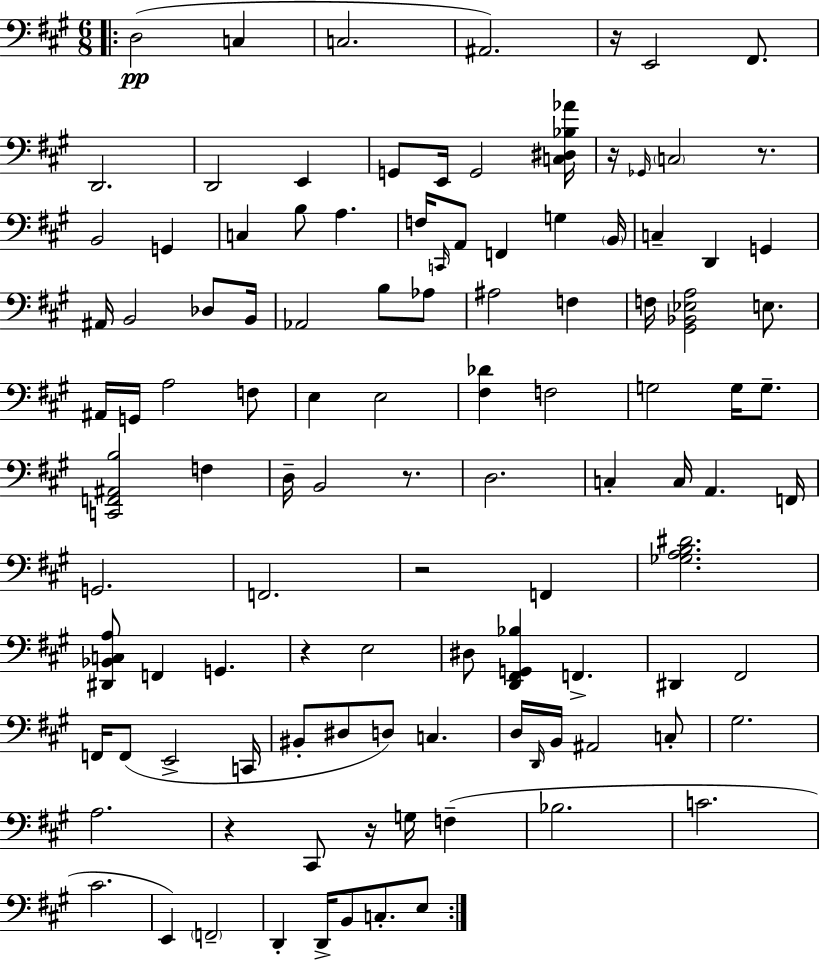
D3/h C3/q C3/h. A#2/h. R/s E2/h F#2/e. D2/h. D2/h E2/q G2/e E2/s G2/h [C3,D#3,Bb3,Ab4]/s R/s {Gb2/s} C3/h R/e. B2/h G2/q C3/q B3/e A3/q. F3/s {C2/s} A2/e F2/q G3/q B2/s C3/q D2/q G2/q A#2/s B2/h Db3/e B2/s Ab2/h B3/e Ab3/e A#3/h F3/q F3/s [G#2,Bb2,Eb3,A3]/h E3/e. A#2/s G2/s A3/h F3/e E3/q E3/h [F#3,Db4]/q F3/h G3/h G3/s G3/e. [C2,F2,A#2,B3]/h F3/q D3/s B2/h R/e. D3/h. C3/q C3/s A2/q. F2/s G2/h. F2/h. R/h F2/q [Gb3,A3,B3,D#4]/h. [D#2,Bb2,C3,A3]/e F2/q G2/q. R/q E3/h D#3/e [D2,F#2,G2,Bb3]/q F2/q. D#2/q F#2/h F2/s F2/e E2/h C2/s B#2/e D#3/e D3/e C3/q. D3/s {D2/s} B2/s A#2/h C3/e G#3/h. A3/h. R/q C#2/e R/s G3/s F3/q Bb3/h. C4/h. C#4/h. E2/q F2/h D2/q D2/s B2/e C3/e. E3/e